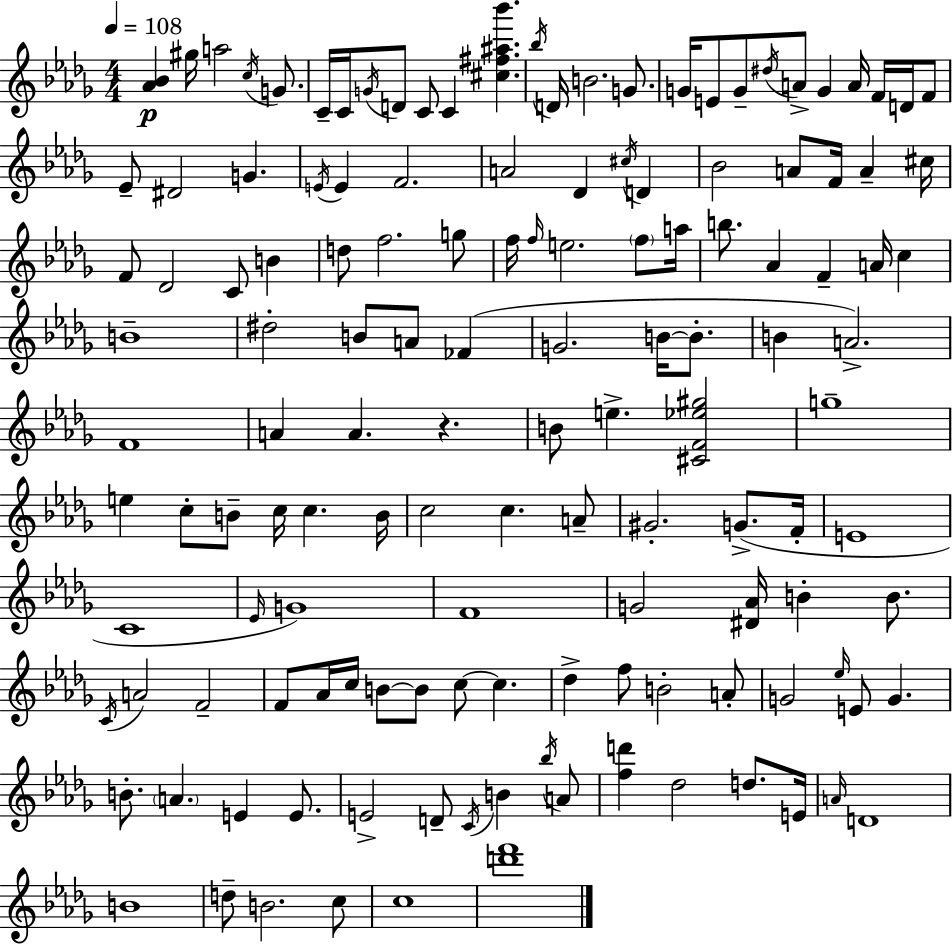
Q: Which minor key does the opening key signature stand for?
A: Bb minor